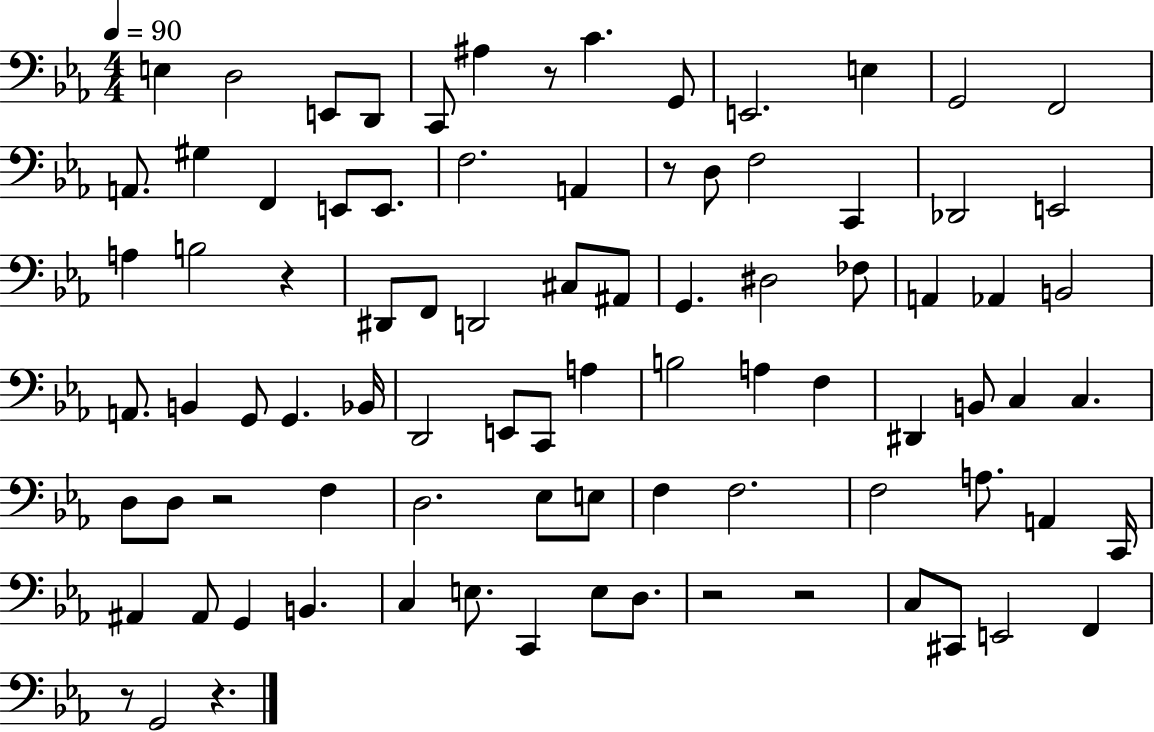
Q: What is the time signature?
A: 4/4